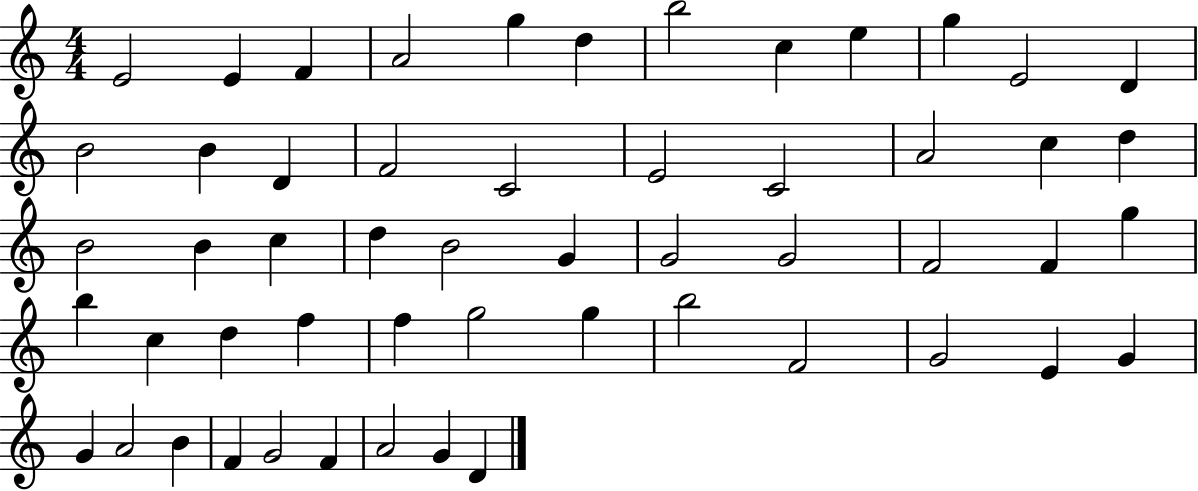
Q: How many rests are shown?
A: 0